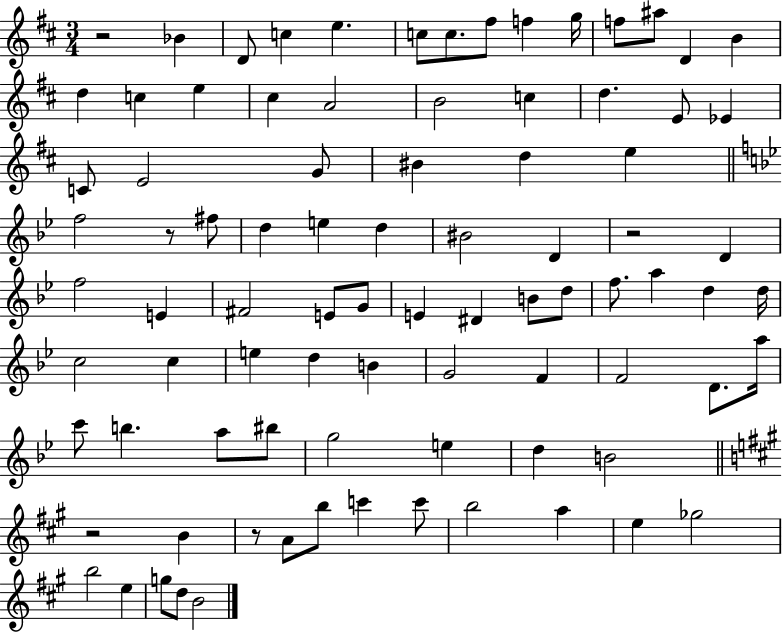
R/h Bb4/q D4/e C5/q E5/q. C5/e C5/e. F#5/e F5/q G5/s F5/e A#5/e D4/q B4/q D5/q C5/q E5/q C#5/q A4/h B4/h C5/q D5/q. E4/e Eb4/q C4/e E4/h G4/e B#4/q D5/q E5/q F5/h R/e F#5/e D5/q E5/q D5/q B#4/h D4/q R/h D4/q F5/h E4/q F#4/h E4/e G4/e E4/q D#4/q B4/e D5/e F5/e. A5/q D5/q D5/s C5/h C5/q E5/q D5/q B4/q G4/h F4/q F4/h D4/e. A5/s C6/e B5/q. A5/e B#5/e G5/h E5/q D5/q B4/h R/h B4/q R/e A4/e B5/e C6/q C6/e B5/h A5/q E5/q Gb5/h B5/h E5/q G5/e D5/e B4/h